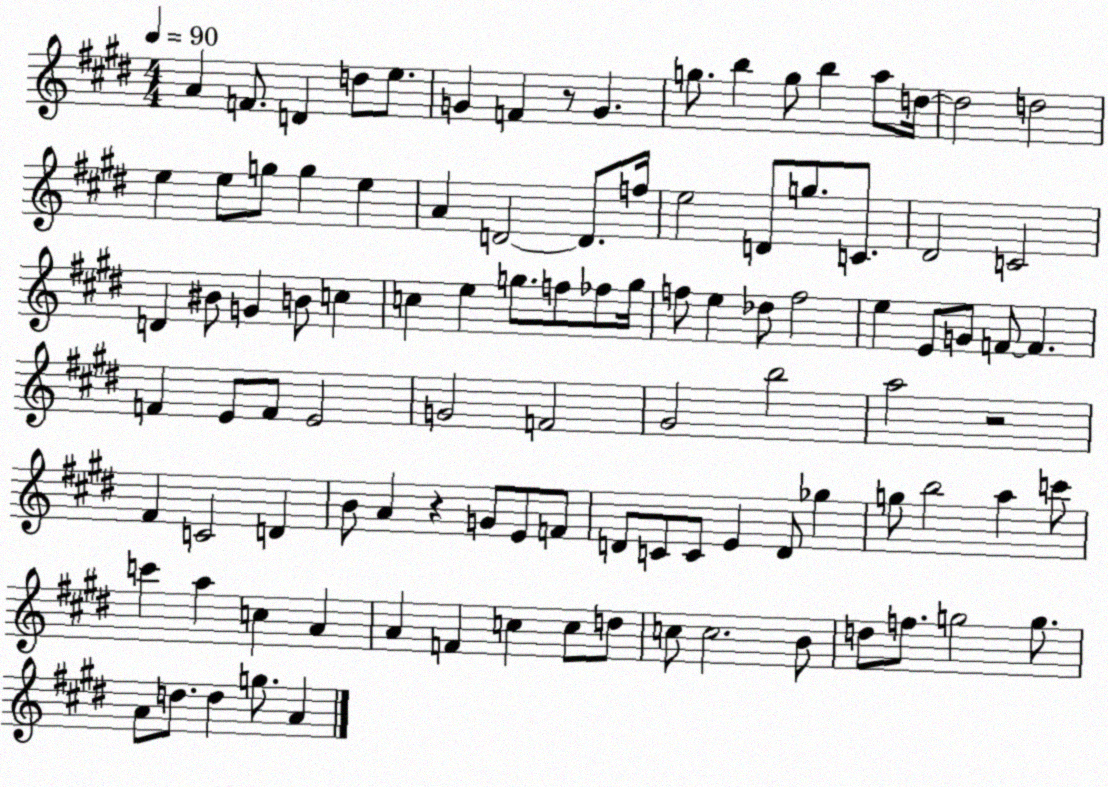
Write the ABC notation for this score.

X:1
T:
M:4/4
L:1/8
Q:1/4=90
K:E
A2 =F3/2 =D2 =d e3/2 | =G2 =F2 z =G3 | =g3/2 b2 =g b2 a =d/2- | =d4 =d4 |
e2 e =g =g2 e2 | A2 =D4- =D3/2 =f/2 | e4 =D =g3/2 =C3/2 | D4 =C4 |
=D2 ^B =G2 =B =c2 | =c2 e2 =g3/2 =f _f =g/2 | =f e2 _d =f4 | e2 E =G =F- =F3 |
=F2 E =F E4 | =G4 =F4 | G4 b4 | a4 z4 |
F2 =C4 =D2 | B A2 z2 =G E =F | =D =C =C E2 =D _g2 | =g b4 a2 =c' |
=c'2 a2 =c2 A2 | A2 =F2 =c2 =c =d | =c =c6 B | =d =f3/2 =g4 =g3/2 |
A =d3/2 =d2 =g3/2 A2 |]